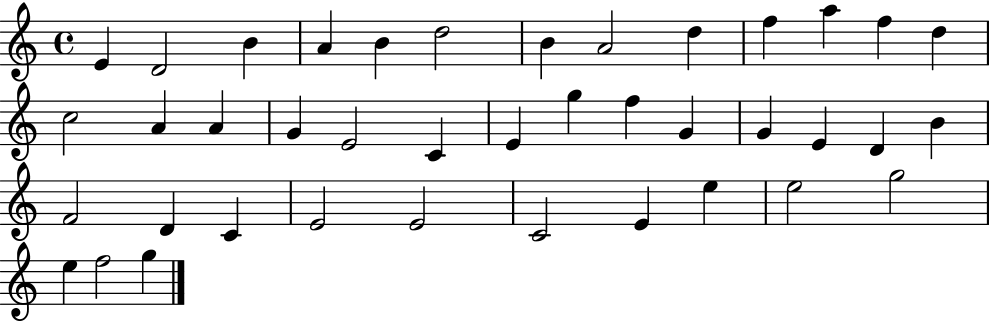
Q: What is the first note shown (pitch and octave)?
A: E4